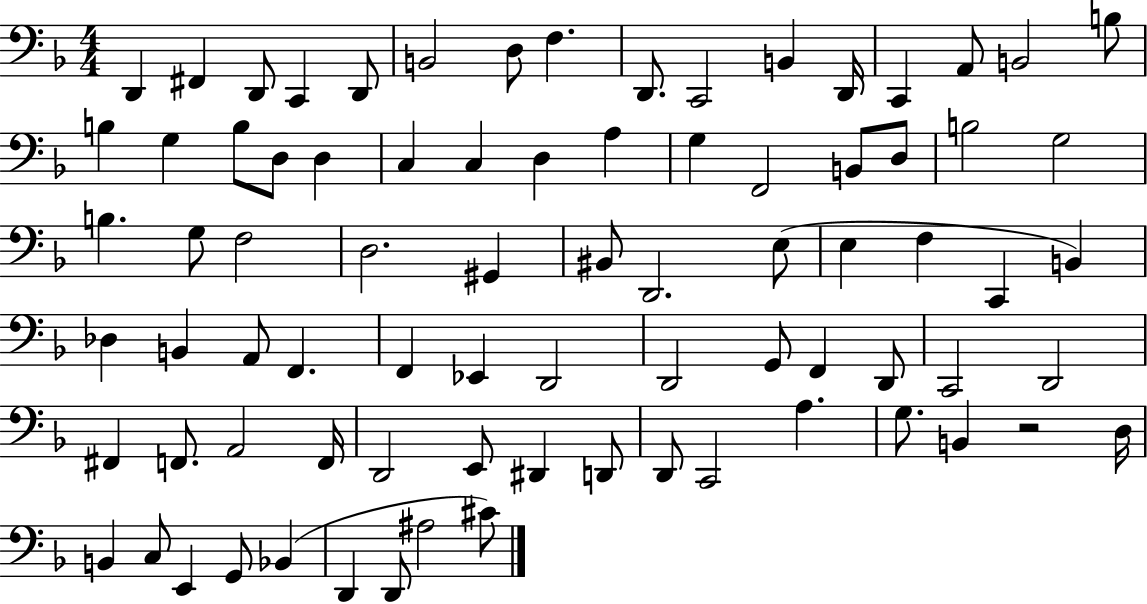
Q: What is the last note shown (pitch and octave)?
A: C#4